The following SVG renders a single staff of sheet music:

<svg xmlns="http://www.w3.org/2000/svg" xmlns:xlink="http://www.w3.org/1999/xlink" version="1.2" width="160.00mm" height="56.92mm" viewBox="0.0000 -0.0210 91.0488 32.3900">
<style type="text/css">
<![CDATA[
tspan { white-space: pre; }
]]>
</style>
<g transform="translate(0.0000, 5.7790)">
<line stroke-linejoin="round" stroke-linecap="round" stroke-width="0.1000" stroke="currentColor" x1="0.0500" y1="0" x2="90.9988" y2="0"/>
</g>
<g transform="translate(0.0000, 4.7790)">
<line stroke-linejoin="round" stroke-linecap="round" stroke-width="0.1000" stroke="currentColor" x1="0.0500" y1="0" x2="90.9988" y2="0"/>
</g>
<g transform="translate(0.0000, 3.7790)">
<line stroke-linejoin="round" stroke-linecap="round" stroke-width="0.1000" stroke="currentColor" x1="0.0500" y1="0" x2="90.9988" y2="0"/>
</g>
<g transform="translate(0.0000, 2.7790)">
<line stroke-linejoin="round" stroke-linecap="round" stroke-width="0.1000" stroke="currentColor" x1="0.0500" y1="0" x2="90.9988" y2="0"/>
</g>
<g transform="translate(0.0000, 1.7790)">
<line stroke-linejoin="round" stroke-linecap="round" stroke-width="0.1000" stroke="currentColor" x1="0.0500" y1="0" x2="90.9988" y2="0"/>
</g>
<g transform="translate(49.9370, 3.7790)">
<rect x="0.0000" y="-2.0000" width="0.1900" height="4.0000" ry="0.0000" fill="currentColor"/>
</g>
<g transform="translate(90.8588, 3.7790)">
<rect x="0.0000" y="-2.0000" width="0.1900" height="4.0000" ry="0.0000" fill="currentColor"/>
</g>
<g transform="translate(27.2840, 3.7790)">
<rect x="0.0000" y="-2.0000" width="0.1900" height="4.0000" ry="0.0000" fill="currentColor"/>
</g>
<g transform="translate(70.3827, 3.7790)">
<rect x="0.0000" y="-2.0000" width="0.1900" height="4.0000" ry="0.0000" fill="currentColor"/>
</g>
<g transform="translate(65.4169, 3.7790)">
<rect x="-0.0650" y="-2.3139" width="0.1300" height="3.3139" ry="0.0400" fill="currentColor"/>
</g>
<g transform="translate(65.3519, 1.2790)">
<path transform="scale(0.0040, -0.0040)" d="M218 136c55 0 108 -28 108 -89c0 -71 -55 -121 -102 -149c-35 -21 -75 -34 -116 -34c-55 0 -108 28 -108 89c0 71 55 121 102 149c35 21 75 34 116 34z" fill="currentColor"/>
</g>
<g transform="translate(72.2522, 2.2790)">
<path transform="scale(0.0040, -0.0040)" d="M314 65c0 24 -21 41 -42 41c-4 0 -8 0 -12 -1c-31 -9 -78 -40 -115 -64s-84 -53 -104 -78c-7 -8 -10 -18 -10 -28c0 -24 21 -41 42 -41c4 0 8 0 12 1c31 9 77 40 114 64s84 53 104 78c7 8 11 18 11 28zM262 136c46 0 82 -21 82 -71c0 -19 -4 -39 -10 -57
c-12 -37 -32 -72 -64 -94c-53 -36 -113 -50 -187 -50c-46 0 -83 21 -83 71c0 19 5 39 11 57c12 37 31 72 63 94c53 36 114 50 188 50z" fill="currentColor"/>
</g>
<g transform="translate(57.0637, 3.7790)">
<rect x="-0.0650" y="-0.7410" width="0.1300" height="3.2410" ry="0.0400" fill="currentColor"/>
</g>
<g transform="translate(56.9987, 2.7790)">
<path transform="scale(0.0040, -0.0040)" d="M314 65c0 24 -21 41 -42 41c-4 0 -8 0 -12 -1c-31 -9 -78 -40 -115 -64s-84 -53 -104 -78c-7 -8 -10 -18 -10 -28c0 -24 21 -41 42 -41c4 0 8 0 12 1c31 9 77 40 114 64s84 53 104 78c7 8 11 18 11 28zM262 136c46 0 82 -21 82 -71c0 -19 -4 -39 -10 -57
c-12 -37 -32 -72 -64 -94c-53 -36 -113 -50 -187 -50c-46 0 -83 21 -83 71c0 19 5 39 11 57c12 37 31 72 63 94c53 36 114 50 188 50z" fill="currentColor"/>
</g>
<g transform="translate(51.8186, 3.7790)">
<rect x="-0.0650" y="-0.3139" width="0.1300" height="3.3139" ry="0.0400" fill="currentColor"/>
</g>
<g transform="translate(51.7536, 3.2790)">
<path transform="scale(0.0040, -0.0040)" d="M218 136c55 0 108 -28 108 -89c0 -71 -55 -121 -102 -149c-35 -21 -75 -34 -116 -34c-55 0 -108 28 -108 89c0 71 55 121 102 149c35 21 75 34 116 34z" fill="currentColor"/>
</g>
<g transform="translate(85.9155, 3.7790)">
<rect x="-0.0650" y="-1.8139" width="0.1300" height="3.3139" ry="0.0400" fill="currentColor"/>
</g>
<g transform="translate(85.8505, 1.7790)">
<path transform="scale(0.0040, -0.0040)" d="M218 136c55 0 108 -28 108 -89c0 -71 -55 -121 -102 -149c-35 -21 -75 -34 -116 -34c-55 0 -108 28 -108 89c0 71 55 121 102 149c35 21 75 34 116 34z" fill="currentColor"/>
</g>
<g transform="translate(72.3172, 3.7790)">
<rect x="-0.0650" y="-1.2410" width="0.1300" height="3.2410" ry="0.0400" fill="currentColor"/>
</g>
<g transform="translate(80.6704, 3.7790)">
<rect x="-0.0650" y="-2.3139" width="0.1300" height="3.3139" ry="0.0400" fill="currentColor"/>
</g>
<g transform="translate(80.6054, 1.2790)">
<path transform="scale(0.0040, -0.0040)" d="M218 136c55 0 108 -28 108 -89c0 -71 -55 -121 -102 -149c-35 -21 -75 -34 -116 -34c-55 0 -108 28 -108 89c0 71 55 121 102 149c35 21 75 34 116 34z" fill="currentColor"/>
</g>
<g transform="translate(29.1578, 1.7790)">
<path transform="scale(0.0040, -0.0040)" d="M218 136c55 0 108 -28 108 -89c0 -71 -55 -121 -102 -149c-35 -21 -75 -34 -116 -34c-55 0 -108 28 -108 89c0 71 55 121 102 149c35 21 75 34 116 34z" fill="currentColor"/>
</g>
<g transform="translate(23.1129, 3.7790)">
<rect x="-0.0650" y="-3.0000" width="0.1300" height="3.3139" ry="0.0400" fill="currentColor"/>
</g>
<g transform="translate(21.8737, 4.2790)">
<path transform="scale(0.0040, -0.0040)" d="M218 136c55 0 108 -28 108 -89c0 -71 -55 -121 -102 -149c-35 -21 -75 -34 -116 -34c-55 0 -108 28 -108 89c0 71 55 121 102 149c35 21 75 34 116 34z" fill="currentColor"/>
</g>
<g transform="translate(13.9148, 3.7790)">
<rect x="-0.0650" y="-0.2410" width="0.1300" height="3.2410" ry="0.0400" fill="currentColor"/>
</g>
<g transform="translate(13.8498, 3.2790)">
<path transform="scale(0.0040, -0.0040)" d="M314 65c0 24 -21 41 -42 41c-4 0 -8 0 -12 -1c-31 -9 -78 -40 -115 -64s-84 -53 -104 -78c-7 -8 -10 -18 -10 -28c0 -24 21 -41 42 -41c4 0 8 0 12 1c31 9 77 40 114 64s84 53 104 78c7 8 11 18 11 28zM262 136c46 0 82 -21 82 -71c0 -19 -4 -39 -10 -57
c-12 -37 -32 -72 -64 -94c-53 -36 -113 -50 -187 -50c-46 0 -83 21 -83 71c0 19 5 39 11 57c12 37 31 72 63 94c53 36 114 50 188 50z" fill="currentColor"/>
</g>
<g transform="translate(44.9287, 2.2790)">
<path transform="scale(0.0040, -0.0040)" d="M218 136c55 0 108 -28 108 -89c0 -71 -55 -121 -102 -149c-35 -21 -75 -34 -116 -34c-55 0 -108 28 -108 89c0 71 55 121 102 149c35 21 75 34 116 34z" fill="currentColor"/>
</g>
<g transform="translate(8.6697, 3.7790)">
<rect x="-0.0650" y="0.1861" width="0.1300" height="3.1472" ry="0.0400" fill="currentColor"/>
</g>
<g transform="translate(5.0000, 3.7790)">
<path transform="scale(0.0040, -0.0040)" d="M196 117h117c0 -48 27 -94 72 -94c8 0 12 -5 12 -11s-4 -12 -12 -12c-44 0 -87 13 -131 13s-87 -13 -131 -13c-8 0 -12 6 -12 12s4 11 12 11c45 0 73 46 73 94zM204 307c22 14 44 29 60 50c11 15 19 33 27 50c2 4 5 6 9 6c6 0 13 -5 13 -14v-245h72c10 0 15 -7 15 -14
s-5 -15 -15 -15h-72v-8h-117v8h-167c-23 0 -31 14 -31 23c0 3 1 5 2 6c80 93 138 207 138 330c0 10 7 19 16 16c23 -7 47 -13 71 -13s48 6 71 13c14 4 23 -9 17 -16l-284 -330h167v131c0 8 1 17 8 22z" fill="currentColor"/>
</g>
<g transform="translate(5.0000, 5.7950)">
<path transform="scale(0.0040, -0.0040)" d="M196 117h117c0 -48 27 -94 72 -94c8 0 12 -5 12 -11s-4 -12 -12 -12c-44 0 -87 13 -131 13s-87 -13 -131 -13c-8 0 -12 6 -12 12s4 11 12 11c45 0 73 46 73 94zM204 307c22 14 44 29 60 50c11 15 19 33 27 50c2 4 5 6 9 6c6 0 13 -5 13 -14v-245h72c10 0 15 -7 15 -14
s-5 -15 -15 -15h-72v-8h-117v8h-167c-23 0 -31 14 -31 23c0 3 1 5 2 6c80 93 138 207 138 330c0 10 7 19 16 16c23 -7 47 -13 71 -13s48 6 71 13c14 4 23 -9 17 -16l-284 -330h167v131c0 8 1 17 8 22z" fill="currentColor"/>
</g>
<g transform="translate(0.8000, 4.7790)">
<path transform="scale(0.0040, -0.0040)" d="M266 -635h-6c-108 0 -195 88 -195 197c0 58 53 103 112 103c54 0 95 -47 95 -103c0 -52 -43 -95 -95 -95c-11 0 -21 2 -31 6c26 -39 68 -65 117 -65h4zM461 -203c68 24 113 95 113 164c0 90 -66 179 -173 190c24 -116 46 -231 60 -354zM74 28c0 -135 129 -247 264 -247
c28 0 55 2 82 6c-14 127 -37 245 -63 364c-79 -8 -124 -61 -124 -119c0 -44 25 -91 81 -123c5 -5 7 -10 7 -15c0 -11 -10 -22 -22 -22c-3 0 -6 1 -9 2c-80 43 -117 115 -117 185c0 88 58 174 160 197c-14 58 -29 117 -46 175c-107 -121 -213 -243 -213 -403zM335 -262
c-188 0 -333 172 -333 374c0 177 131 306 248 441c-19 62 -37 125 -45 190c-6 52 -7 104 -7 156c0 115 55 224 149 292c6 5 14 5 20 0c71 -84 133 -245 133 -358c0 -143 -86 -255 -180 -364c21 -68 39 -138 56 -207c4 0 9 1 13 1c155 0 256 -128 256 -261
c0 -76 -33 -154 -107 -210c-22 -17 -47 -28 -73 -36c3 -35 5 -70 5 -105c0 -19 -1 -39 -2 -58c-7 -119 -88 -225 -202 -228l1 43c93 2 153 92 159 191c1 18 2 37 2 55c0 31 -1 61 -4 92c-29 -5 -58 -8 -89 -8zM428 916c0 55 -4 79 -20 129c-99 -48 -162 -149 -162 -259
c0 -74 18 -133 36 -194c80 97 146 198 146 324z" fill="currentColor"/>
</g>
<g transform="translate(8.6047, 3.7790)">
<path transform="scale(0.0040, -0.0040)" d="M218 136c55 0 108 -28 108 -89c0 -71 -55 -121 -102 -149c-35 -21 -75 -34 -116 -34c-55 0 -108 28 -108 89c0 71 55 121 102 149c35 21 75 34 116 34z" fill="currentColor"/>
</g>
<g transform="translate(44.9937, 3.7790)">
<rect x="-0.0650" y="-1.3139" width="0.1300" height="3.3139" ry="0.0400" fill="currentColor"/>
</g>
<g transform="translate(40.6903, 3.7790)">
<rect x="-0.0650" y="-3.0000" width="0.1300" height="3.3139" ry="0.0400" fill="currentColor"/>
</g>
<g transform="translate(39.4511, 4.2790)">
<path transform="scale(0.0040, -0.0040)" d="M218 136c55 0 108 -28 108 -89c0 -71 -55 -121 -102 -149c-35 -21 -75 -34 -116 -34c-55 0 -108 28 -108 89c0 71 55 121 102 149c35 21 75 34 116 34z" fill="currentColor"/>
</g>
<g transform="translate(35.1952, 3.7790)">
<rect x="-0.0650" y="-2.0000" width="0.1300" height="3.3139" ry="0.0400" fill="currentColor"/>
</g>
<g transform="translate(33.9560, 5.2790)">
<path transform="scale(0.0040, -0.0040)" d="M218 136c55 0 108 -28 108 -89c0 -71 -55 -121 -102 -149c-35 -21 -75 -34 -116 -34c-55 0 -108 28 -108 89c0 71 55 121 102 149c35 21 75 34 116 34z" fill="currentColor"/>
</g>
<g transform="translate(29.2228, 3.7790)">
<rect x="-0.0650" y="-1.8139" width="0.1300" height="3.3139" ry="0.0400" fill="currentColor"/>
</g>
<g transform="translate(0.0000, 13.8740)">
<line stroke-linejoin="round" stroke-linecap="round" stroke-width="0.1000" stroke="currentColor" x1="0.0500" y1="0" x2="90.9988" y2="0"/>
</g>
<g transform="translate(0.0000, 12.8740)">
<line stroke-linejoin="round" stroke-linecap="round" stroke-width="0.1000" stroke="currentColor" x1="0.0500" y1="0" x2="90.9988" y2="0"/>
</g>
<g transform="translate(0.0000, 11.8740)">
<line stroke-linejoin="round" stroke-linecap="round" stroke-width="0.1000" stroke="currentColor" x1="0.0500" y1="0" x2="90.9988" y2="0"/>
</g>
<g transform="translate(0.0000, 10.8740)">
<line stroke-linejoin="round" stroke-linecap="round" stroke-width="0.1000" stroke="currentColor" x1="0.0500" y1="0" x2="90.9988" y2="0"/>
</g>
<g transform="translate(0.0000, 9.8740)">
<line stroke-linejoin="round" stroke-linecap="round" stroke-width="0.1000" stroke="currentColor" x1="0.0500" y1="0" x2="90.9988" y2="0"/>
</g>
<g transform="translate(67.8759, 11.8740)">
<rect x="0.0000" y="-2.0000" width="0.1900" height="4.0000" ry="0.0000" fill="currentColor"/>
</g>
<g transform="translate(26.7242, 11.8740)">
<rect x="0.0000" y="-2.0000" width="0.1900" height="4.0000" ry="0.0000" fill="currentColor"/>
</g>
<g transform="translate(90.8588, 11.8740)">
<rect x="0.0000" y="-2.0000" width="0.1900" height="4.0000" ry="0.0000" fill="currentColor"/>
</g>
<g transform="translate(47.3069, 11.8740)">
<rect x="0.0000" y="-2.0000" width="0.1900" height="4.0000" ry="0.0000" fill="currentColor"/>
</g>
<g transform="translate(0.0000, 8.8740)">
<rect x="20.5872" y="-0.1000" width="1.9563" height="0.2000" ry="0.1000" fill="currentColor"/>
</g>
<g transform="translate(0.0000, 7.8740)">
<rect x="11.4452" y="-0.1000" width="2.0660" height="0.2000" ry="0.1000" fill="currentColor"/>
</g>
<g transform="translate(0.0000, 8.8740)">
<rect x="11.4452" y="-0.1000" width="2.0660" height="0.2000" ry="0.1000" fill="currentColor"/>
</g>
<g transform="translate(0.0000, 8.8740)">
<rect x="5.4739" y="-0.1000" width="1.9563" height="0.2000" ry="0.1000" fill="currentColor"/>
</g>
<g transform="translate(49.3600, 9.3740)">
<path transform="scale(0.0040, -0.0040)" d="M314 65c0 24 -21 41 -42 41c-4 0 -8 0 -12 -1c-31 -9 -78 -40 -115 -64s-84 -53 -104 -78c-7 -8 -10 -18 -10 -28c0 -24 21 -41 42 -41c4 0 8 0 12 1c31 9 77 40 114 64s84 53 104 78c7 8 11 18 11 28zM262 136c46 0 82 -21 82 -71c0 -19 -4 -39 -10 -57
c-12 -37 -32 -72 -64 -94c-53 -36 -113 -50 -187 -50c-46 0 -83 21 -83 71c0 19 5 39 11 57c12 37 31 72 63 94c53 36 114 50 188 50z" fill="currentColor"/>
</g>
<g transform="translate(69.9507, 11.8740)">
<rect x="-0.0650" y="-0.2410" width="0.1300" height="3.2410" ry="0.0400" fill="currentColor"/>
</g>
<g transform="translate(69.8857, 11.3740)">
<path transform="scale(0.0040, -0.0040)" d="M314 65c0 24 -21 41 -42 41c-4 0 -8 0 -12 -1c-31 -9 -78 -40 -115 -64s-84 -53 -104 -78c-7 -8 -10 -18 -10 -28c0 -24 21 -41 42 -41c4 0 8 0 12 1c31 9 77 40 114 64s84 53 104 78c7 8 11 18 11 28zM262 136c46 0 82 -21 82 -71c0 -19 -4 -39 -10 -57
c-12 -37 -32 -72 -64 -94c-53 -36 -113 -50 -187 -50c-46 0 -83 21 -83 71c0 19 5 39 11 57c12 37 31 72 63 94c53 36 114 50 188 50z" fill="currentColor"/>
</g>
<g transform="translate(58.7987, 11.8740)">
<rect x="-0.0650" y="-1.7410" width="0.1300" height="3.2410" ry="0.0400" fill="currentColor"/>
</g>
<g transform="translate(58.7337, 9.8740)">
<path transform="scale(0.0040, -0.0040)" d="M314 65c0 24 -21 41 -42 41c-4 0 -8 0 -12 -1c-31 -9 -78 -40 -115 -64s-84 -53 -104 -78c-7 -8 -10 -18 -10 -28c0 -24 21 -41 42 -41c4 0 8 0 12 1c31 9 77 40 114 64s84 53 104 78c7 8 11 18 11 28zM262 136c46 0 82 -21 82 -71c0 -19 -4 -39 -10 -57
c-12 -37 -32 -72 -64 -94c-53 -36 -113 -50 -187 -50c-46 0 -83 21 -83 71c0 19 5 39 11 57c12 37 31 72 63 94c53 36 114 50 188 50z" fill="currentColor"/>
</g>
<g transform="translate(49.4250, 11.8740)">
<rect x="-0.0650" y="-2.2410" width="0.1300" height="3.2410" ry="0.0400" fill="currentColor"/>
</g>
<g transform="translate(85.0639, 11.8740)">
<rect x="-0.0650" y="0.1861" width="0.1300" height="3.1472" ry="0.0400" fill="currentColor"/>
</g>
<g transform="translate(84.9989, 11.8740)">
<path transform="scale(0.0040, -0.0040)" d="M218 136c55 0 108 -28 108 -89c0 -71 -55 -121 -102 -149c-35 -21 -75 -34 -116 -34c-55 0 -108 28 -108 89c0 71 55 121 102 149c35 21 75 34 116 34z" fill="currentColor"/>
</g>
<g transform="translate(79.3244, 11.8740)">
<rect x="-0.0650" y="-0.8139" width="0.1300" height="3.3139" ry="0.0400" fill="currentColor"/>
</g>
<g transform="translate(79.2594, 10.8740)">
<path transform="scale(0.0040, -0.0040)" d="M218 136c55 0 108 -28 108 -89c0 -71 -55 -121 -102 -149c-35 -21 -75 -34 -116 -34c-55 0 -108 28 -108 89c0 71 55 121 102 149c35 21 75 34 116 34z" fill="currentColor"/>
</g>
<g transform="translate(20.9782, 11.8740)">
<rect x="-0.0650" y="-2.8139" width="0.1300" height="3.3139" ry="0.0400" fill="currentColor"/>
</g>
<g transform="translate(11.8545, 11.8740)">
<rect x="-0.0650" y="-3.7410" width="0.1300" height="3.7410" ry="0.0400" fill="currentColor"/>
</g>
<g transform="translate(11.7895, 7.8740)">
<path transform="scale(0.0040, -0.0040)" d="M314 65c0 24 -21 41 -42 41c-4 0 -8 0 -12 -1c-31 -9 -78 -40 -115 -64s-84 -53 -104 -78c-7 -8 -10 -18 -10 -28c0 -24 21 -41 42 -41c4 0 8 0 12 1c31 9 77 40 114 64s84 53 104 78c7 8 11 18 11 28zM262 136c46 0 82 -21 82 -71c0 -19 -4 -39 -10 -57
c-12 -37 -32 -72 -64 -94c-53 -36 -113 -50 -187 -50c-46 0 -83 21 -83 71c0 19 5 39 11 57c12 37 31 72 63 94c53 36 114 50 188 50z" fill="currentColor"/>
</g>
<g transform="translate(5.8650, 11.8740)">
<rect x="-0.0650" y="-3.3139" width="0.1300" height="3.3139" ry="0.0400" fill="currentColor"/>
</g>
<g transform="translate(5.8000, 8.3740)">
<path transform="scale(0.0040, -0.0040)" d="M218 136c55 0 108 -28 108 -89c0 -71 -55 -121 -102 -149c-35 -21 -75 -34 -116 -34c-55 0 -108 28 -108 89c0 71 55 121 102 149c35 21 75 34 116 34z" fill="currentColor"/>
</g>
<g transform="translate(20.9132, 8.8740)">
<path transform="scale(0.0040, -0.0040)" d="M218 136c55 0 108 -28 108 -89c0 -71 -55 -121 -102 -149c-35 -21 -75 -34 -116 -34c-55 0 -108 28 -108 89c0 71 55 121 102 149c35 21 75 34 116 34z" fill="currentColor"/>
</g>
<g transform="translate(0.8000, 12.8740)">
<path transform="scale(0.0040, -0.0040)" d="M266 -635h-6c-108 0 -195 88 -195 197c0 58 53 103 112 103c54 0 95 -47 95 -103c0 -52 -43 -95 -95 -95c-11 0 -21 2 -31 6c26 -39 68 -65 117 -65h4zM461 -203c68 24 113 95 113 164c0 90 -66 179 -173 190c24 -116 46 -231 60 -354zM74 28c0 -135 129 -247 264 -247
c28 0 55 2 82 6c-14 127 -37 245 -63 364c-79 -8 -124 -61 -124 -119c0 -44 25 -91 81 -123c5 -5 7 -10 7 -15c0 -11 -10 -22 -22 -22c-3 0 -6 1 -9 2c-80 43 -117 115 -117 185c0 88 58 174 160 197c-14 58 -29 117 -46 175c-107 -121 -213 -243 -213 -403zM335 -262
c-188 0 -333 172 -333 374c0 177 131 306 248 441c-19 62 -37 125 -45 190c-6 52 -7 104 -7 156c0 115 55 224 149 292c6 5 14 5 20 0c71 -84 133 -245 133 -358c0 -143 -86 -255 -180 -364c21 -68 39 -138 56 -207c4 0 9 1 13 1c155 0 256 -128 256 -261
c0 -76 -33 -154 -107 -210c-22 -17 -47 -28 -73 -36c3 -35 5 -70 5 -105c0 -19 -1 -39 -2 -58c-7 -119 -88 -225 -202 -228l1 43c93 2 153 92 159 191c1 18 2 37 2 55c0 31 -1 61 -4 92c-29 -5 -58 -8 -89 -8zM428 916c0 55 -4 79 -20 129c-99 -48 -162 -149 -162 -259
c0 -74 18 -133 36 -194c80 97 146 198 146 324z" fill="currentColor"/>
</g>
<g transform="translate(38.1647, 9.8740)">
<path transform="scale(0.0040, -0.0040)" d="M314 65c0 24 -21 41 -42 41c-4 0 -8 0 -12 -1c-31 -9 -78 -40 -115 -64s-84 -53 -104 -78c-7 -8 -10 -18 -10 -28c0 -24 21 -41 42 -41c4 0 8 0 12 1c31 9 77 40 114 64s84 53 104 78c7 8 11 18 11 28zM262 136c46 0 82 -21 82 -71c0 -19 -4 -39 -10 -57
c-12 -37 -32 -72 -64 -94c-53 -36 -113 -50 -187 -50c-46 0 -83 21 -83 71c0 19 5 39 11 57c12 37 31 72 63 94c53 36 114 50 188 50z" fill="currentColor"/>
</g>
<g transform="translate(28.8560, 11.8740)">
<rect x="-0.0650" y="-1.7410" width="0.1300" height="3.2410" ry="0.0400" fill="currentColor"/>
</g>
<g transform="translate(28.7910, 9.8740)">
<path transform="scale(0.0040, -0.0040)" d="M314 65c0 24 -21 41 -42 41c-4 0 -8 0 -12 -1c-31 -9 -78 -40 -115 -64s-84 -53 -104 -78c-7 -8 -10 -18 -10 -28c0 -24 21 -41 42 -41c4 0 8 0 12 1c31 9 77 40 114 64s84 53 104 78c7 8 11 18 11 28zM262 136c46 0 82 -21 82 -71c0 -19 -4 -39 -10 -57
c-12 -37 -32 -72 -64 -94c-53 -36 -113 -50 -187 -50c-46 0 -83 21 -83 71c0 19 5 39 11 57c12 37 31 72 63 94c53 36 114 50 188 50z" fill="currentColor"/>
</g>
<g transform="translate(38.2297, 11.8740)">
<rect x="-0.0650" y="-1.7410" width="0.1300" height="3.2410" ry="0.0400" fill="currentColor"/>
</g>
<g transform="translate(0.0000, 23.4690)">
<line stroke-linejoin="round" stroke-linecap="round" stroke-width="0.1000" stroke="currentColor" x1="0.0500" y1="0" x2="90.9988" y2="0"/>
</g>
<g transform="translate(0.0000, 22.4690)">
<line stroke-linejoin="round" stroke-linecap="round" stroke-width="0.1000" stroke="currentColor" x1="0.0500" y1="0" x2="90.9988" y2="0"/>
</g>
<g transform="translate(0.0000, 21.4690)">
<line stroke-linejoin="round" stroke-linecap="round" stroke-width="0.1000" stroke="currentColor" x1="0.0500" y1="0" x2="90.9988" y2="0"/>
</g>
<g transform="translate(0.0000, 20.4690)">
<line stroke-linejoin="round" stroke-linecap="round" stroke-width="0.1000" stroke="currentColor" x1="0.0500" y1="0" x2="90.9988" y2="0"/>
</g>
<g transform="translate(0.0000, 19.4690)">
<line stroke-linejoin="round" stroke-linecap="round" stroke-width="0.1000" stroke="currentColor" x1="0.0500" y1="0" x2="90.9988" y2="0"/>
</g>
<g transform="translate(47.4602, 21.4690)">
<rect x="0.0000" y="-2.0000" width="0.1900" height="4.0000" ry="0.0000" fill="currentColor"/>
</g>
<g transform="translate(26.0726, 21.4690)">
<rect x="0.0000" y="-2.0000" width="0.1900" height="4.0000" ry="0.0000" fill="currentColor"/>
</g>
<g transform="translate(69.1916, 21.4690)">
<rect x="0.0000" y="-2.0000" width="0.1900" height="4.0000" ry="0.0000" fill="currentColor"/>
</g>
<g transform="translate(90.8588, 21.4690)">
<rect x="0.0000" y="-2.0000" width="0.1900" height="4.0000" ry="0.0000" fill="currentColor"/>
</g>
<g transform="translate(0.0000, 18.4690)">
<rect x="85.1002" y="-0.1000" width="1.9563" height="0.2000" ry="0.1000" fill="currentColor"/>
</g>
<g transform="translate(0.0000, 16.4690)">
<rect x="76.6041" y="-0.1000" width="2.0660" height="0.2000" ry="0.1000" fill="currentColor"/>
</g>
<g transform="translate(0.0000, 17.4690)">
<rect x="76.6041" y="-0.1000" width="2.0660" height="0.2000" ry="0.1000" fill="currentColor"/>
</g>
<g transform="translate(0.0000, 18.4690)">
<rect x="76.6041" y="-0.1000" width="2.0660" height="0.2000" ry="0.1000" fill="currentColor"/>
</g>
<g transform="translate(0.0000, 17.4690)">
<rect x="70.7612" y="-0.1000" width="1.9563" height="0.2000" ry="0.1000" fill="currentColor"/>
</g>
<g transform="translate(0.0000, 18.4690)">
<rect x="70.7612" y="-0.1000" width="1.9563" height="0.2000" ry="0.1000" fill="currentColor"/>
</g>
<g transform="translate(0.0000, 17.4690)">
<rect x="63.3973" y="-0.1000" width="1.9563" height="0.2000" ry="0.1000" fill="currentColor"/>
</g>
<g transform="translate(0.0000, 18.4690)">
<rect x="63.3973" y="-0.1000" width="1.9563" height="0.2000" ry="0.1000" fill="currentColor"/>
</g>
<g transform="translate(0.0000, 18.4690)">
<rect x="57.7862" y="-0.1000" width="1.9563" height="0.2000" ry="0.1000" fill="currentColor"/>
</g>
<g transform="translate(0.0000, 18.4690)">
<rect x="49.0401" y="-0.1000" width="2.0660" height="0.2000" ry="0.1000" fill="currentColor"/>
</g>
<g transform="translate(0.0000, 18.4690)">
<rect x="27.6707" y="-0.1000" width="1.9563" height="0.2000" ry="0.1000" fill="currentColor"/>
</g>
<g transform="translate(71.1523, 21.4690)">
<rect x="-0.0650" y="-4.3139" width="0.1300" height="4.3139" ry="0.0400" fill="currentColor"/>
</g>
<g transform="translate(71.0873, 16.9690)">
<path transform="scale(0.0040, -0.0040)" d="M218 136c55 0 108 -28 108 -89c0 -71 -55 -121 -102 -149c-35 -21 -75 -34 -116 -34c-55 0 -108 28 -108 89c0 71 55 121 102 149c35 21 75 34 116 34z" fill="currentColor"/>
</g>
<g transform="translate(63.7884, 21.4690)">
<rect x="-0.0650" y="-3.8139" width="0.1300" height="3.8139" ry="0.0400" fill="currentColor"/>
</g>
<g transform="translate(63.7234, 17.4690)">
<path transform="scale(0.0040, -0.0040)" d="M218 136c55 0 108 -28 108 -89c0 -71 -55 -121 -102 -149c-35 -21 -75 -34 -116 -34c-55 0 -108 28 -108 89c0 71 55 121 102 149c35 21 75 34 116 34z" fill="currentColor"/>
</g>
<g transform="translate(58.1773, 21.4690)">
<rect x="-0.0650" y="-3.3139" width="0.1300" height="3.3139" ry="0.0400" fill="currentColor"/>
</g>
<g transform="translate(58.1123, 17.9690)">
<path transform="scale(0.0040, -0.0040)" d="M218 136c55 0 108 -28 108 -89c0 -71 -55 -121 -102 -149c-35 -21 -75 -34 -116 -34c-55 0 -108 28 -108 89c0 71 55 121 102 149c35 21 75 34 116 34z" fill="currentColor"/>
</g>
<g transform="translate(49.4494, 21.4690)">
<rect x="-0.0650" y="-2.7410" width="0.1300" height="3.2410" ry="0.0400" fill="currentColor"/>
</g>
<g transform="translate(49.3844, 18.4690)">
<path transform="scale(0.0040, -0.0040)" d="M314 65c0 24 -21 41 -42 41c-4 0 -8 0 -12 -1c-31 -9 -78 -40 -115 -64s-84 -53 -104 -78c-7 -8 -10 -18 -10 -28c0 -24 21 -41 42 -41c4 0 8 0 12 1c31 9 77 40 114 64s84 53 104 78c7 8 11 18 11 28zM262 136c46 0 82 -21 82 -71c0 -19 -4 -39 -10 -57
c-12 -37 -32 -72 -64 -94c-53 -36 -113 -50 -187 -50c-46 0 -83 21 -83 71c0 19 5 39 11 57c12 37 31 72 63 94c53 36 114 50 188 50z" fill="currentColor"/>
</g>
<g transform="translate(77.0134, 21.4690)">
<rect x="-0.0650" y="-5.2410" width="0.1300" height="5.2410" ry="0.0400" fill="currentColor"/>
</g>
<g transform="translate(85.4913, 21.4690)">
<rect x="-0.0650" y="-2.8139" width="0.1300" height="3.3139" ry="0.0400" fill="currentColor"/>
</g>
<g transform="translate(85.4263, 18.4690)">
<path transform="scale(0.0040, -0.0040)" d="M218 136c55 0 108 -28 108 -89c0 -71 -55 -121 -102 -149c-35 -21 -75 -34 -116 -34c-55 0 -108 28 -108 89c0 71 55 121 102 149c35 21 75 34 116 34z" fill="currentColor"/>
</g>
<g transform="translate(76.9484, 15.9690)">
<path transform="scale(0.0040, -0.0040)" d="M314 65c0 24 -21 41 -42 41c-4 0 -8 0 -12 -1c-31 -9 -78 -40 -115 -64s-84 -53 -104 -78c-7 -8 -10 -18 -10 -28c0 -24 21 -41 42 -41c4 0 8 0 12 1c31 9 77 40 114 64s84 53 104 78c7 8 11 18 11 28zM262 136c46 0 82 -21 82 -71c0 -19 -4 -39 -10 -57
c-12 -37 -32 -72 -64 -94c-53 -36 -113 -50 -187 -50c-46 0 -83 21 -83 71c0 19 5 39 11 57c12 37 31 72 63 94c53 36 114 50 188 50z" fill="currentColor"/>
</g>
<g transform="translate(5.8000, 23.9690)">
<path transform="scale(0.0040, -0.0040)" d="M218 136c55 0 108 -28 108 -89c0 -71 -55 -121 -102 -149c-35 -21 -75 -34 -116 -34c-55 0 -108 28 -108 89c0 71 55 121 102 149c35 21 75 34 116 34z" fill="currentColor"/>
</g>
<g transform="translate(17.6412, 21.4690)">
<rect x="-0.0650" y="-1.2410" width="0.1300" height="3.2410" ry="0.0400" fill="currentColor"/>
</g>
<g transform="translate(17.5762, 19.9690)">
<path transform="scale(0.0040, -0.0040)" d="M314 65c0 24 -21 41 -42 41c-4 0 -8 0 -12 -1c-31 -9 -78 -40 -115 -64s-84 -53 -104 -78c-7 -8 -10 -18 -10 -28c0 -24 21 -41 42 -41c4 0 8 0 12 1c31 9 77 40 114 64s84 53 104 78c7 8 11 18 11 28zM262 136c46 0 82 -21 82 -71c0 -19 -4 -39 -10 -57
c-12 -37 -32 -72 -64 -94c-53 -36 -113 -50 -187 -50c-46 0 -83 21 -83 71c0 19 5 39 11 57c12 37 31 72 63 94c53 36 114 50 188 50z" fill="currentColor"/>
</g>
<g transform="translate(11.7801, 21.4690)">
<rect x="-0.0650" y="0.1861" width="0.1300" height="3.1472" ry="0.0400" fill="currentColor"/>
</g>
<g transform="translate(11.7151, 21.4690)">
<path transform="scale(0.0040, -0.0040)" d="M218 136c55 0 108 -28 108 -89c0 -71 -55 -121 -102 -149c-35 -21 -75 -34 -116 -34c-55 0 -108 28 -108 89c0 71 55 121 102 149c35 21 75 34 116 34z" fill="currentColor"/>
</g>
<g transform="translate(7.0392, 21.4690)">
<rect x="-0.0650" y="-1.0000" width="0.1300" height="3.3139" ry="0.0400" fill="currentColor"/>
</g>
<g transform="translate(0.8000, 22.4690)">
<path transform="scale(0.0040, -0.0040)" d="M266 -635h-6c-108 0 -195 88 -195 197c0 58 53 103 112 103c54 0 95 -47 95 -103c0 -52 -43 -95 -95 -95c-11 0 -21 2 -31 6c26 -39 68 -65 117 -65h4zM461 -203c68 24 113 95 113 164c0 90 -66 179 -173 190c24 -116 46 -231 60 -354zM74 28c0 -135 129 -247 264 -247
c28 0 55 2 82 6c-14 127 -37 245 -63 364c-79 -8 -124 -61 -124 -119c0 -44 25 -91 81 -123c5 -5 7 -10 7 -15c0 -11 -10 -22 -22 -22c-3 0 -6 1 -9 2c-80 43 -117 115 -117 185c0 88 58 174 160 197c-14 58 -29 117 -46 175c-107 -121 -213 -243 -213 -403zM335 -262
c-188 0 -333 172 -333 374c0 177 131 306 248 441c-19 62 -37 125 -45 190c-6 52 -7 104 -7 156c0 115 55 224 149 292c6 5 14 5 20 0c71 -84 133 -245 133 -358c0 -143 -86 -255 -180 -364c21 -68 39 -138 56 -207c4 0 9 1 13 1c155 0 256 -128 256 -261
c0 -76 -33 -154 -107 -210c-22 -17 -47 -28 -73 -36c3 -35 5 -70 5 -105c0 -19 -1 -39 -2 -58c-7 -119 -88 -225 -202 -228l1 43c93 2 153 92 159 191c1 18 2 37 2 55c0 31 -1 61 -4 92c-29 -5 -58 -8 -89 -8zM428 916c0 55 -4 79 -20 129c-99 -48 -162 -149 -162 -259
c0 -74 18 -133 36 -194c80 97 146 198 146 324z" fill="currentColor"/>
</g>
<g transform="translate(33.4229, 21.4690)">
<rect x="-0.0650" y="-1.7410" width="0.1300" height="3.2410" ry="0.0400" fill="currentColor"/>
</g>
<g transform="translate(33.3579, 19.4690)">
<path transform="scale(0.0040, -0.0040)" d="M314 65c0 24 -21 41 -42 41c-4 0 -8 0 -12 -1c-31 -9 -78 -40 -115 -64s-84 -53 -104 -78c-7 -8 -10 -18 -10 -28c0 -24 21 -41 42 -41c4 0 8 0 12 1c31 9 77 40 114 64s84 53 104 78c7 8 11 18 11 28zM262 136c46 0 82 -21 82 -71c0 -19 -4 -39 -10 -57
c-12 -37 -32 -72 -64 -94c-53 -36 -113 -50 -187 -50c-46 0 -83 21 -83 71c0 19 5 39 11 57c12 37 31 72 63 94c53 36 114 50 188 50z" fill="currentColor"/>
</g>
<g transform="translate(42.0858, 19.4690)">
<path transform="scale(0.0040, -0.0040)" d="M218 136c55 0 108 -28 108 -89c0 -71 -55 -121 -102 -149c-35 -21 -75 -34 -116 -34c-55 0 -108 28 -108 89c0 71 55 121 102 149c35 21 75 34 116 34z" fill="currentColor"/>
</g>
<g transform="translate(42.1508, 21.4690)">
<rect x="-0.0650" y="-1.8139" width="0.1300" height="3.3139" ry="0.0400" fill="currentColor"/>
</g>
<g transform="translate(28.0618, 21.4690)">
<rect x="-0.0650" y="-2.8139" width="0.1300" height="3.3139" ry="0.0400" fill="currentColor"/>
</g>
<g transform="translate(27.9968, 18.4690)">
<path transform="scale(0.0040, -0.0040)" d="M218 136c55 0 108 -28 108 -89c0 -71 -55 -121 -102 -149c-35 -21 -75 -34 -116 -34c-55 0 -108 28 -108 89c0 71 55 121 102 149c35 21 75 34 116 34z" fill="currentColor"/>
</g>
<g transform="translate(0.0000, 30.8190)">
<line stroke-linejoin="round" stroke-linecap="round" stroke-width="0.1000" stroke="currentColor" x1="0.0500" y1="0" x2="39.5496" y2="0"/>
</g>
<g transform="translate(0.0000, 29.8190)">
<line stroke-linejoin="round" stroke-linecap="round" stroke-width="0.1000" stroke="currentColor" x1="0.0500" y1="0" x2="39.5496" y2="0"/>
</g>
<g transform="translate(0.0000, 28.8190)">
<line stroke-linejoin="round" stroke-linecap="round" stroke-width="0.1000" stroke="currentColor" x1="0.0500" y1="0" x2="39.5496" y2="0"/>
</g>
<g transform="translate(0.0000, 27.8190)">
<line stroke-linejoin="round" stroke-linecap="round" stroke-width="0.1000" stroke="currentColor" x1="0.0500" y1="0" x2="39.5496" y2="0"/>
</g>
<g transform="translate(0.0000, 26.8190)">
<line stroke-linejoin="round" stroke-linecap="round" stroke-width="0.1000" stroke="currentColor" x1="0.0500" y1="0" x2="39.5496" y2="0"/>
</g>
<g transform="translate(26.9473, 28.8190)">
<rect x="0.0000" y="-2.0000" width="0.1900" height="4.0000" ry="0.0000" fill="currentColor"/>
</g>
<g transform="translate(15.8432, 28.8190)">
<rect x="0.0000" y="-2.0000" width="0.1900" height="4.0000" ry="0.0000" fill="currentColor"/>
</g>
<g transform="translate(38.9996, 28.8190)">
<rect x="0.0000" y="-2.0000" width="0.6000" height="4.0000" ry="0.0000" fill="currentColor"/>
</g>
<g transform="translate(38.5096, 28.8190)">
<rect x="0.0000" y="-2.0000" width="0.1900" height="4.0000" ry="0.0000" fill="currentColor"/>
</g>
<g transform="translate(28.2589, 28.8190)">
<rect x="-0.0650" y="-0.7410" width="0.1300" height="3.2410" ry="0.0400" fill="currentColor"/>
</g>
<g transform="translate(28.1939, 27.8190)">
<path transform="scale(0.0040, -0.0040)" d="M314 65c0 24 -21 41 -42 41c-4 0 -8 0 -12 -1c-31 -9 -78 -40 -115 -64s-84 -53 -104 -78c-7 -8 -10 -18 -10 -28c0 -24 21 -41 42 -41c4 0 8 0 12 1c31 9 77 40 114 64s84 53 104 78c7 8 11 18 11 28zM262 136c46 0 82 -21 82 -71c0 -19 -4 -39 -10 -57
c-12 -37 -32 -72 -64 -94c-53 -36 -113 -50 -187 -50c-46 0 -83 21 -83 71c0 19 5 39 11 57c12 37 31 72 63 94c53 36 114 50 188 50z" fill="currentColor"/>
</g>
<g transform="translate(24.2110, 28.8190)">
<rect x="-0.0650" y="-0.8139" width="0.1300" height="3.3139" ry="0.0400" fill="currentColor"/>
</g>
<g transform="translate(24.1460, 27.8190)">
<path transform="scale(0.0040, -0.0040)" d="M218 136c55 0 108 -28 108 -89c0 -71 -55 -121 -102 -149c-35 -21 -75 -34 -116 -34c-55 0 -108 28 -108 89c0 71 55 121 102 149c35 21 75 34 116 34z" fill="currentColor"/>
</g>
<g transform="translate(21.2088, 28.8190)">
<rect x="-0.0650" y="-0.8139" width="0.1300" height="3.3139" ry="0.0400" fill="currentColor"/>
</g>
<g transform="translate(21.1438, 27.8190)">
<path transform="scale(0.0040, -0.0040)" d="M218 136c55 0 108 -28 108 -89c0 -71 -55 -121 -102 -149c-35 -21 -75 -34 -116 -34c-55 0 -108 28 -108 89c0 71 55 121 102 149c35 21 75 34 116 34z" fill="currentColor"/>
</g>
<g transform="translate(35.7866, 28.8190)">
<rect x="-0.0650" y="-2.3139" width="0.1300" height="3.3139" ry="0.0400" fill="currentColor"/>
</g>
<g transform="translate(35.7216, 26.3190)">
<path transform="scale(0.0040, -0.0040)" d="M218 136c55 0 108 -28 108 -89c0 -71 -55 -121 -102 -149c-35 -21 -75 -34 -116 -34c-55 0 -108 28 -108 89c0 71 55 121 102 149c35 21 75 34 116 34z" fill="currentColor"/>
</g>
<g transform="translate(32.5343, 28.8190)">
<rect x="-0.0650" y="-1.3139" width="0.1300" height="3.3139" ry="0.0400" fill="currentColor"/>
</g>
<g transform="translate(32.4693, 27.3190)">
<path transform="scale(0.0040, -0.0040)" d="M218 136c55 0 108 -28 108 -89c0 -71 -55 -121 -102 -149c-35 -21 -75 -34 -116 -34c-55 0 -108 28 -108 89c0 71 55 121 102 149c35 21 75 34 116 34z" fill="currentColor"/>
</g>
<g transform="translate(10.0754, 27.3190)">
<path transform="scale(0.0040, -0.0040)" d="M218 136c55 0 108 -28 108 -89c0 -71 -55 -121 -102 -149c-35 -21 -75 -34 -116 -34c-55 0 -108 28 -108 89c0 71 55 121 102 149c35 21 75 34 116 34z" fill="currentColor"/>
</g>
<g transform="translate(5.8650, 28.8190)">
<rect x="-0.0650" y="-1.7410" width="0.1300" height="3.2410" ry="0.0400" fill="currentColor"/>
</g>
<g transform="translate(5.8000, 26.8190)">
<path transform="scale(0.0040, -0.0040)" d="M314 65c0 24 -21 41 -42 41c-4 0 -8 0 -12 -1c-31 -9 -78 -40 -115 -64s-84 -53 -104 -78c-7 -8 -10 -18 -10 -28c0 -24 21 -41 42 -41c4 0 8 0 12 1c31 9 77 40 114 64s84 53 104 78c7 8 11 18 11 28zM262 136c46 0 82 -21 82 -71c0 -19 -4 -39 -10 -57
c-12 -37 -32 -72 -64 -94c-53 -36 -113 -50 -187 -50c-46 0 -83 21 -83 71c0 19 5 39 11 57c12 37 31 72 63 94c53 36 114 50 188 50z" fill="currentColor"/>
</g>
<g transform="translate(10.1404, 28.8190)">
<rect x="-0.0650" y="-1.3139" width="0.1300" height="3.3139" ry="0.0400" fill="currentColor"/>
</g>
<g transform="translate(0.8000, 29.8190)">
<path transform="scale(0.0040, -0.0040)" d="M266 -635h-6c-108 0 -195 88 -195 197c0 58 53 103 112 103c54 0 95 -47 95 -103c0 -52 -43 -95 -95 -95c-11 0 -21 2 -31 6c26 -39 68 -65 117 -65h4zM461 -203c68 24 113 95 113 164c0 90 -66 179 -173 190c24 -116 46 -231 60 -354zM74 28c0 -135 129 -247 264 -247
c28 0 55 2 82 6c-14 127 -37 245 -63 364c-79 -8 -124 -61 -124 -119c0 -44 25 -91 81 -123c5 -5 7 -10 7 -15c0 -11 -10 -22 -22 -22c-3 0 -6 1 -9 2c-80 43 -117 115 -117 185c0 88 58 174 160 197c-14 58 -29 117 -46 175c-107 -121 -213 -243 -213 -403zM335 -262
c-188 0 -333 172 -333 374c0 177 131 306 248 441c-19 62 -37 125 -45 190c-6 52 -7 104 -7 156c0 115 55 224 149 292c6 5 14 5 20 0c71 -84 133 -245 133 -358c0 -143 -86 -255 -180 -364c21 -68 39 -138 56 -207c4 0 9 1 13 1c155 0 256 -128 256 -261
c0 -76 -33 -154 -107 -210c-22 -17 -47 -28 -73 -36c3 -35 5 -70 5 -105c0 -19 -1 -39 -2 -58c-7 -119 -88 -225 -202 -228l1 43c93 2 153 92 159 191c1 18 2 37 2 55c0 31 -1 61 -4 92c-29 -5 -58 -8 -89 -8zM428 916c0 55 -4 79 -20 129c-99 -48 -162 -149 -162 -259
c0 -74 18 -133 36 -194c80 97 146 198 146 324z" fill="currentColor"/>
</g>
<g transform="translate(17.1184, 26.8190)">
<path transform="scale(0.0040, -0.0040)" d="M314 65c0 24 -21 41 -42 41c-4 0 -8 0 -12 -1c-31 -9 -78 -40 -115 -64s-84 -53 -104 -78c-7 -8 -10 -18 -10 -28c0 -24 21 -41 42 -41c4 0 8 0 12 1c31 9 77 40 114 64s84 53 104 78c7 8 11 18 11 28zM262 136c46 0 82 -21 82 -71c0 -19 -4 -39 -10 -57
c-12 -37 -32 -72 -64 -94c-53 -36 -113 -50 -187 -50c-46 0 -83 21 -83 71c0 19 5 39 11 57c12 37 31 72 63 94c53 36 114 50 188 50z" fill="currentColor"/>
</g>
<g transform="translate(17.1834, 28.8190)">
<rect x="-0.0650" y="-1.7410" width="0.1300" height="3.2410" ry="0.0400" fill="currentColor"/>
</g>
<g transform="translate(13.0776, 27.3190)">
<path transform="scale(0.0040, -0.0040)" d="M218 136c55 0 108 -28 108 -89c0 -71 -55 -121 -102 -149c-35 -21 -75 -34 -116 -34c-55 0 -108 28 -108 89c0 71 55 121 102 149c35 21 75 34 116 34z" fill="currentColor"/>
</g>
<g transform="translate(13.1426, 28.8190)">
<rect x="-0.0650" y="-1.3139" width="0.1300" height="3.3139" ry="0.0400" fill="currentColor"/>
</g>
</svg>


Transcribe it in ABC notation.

X:1
T:
M:4/4
L:1/8
K:C
B2 c4 A2 | f2 F2 A2 e2 | c2 d4 g2 | e4 g2 f2 |
b2 c'4 a2 | f4 f4 | g4 f4 | c4 d2 B2 |
D2 B2 e4 | a2 f4 f2 | a4 b2 c'2 | d'2 f'4 a2 |
f4 e2 e2 | f4 d2 d2 | d4 e2 g2 |]